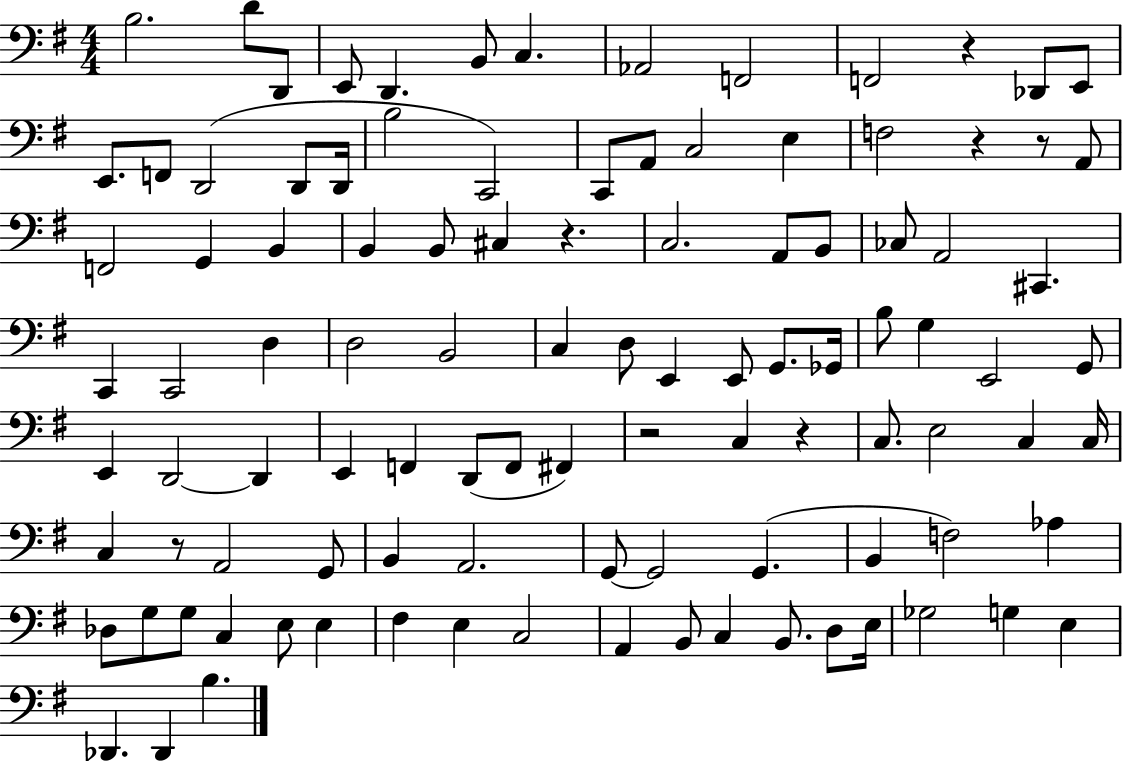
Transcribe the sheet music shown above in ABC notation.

X:1
T:
M:4/4
L:1/8
K:G clef=bass
B,6 D D,, | E,, D,,3 B,, C,3 | _A,,4 =F,,4 | =F,,4 z2 _D,, E,, |
E,,3/2 =F,, (D,,4 D,, D,,/2 | B,4 C,,4) | C,, A,, C,4 E,2 | =F,4 z2 z A,, |
=F,,4 G,,2 B,,2 | B,,2 B,, ^C,2 z3 | C,6 A,, B,, | _C, A,,4 ^C,,3 |
C,,2 C,,4 D,2 | D,4 B,,4 | C,2 D, E,,2 E,, G,,3/2 _G,,/2 | B, G,2 E,,4 G,, |
E,,2 D,,4- D,,2 | E,,2 =F,,2 (D,, =F,, ^F,,2) | z4 C,2 z2 | C,3/2 E,4 C,2 C,/2 |
C,2 z A,,4 G,, | B,,2 A,,6 | G,,- G,,4 (G,,3 | B,,2 =F,4) _A,2 |
_D, G, G, C,2 E, E,2 | F,2 E,2 C,4 | A,,2 B,, C,2 B,,3/2 D, E,/2 | _G,4 =G,2 E,2 |
_D,,3 _D,,2 B,3 |]